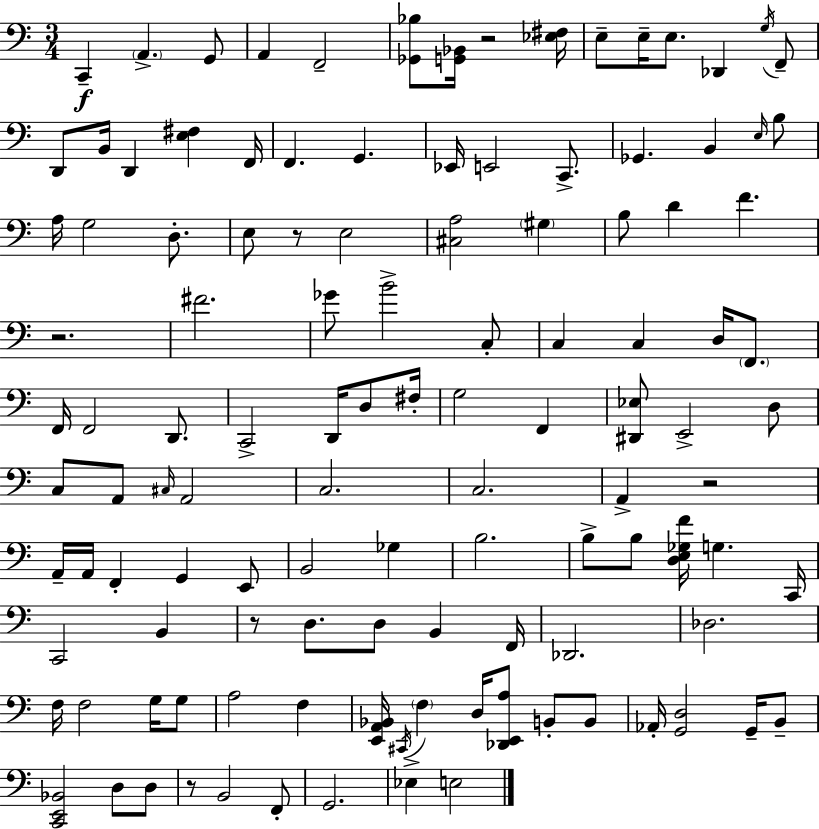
{
  \clef bass
  \numericTimeSignature
  \time 3/4
  \key a \minor
  c,4--\f \parenthesize a,4.-> g,8 | a,4 f,2-- | <ges, bes>8 <g, bes,>16 r2 <ees fis>16 | e8-- e16-- e8. des,4 \acciaccatura { g16 } f,8-- | \break d,8 b,16 d,4 <e fis>4 f,16 | f,4. g,4. | ees,16 e,2 c,8.-> | ges,4. b,4 \grace { e16 } b8 | \break a16 g2 d8.-. | e8 r8 e2 | <cis a>2 \parenthesize gis4 | b8 d'4 f'4. | \break r2. | fis'2. | ges'8 b'2-> c8-. | c4 c4 d16 \parenthesize f,8. | \break f,16 f,2 d,8. | c,2-> d,16 d8 fis16-. | g2 f,4 | <dis, ees>8 e,2-> d8 | \break c8 a,8 \grace { cis16 } a,2 | c2. | c2. | a,4-> r2 | \break a,16-- a,16 f,4-. g,4 e,8 | b,2 ges4 | b2. | b8-> b8 <d e ges f'>16 g4. c,16 | \break c,2 b,4 | r8 d8. d8 b,4 f,16 | des,2. | des2. | \break f16 f2 g16 g8 | a2 f4 | <e, a, bes,>16 \acciaccatura { cis,16 } \parenthesize f4 d16 <des, e, a>8 b,8-. b,8 | aes,16-. <g, d>2 g,16-- b,8-- | \break <c, e, bes,>2 d8 d8 | r8 b,2 f,8-. | g,2. | ees4-> e2 | \break \bar "|."
}